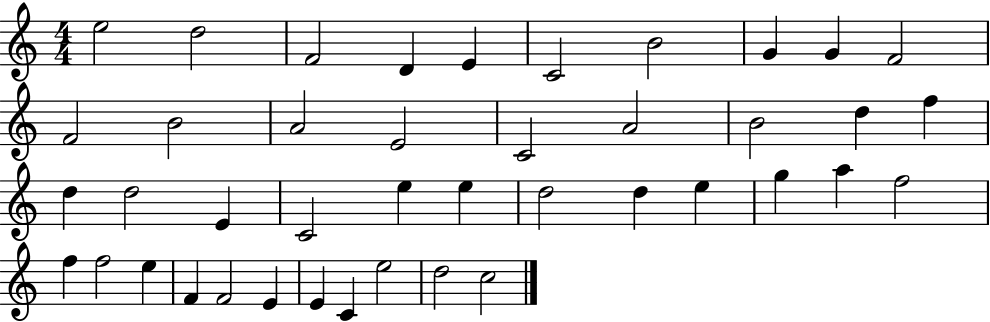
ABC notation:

X:1
T:
M:4/4
L:1/8
K:C
e4 d4 | F4 D2 E2 | C4 B4 | G2 G2 F4 |
F4 B4 | A4 E4 | C4 A4 | B4 d2 f2 |
d2 d4 E2 | C4 e2 e2 | d4 d2 e2 | g2 a2 f4 |
f2 f4 e2 | F2 F4 E2 | E2 C2 e4 | d4 c4 |]